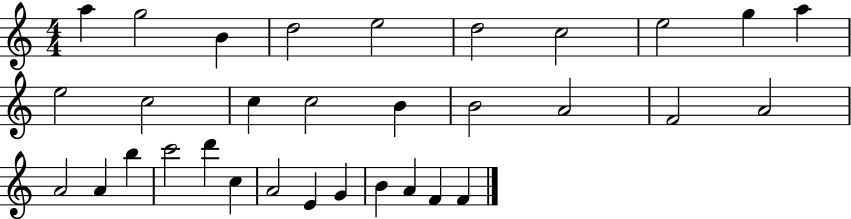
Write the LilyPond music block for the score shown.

{
  \clef treble
  \numericTimeSignature
  \time 4/4
  \key c \major
  a''4 g''2 b'4 | d''2 e''2 | d''2 c''2 | e''2 g''4 a''4 | \break e''2 c''2 | c''4 c''2 b'4 | b'2 a'2 | f'2 a'2 | \break a'2 a'4 b''4 | c'''2 d'''4 c''4 | a'2 e'4 g'4 | b'4 a'4 f'4 f'4 | \break \bar "|."
}